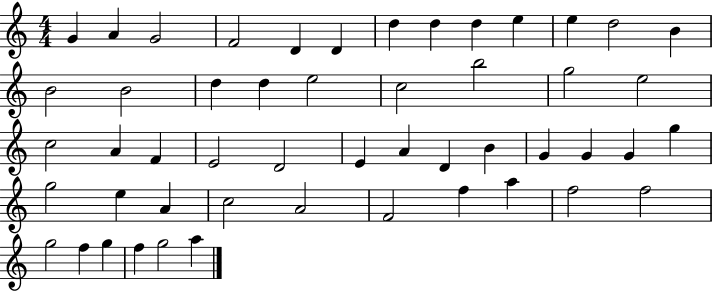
G4/q A4/q G4/h F4/h D4/q D4/q D5/q D5/q D5/q E5/q E5/q D5/h B4/q B4/h B4/h D5/q D5/q E5/h C5/h B5/h G5/h E5/h C5/h A4/q F4/q E4/h D4/h E4/q A4/q D4/q B4/q G4/q G4/q G4/q G5/q G5/h E5/q A4/q C5/h A4/h F4/h F5/q A5/q F5/h F5/h G5/h F5/q G5/q F5/q G5/h A5/q